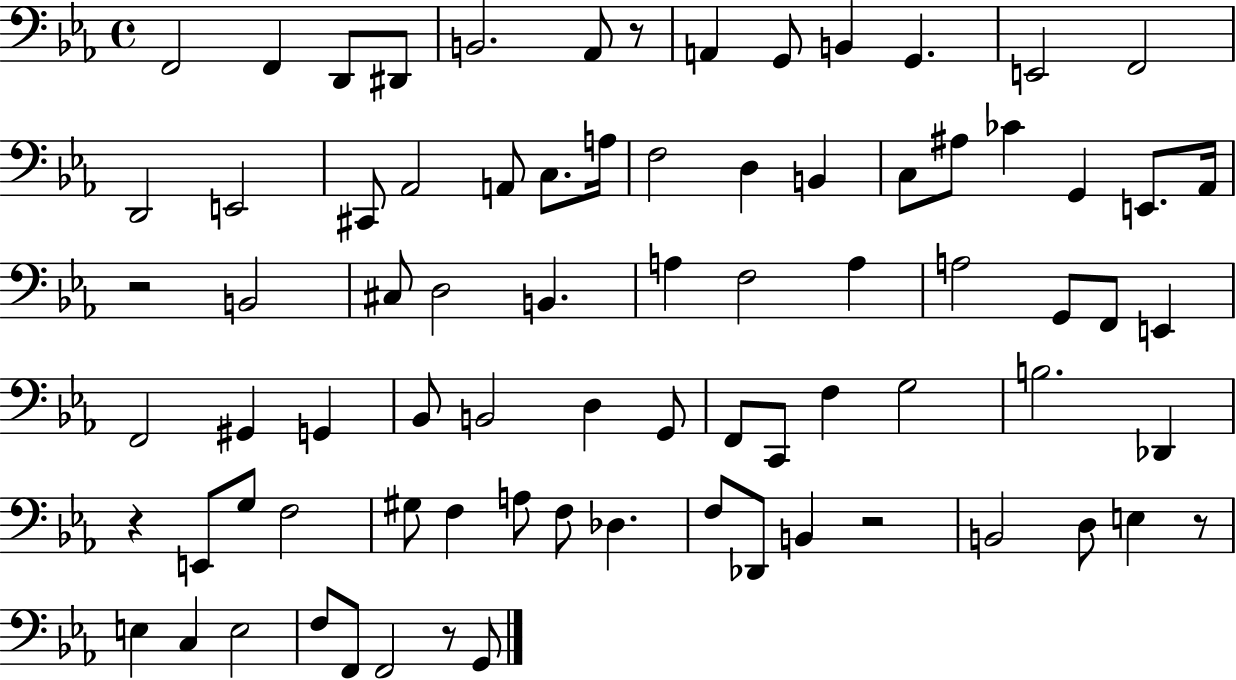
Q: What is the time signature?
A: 4/4